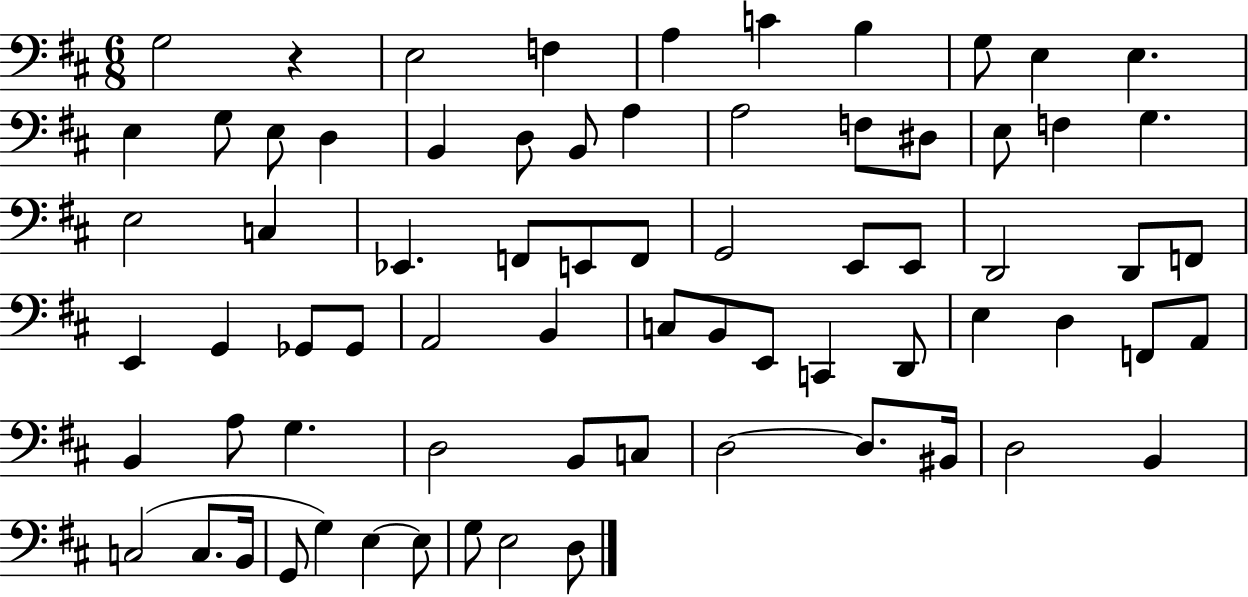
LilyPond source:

{
  \clef bass
  \numericTimeSignature
  \time 6/8
  \key d \major
  g2 r4 | e2 f4 | a4 c'4 b4 | g8 e4 e4. | \break e4 g8 e8 d4 | b,4 d8 b,8 a4 | a2 f8 dis8 | e8 f4 g4. | \break e2 c4 | ees,4. f,8 e,8 f,8 | g,2 e,8 e,8 | d,2 d,8 f,8 | \break e,4 g,4 ges,8 ges,8 | a,2 b,4 | c8 b,8 e,8 c,4 d,8 | e4 d4 f,8 a,8 | \break b,4 a8 g4. | d2 b,8 c8 | d2~ d8. bis,16 | d2 b,4 | \break c2( c8. b,16 | g,8 g4) e4~ e8 | g8 e2 d8 | \bar "|."
}